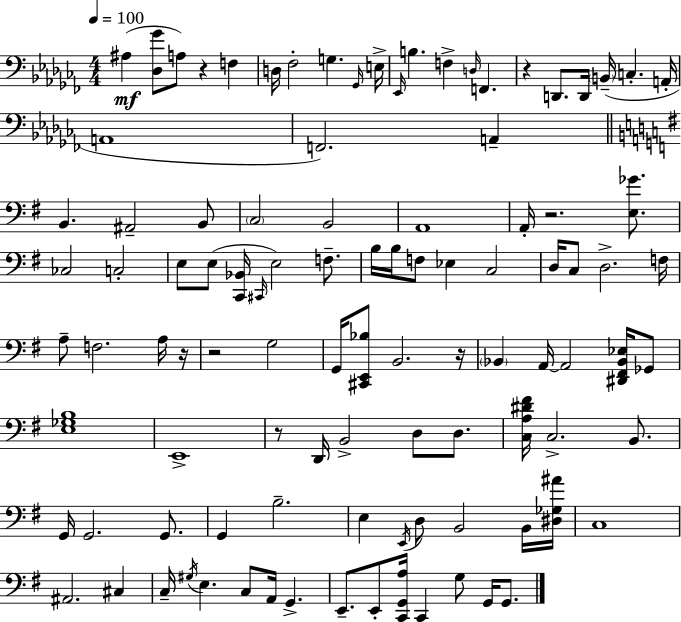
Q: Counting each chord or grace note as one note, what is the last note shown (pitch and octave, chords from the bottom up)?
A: G2